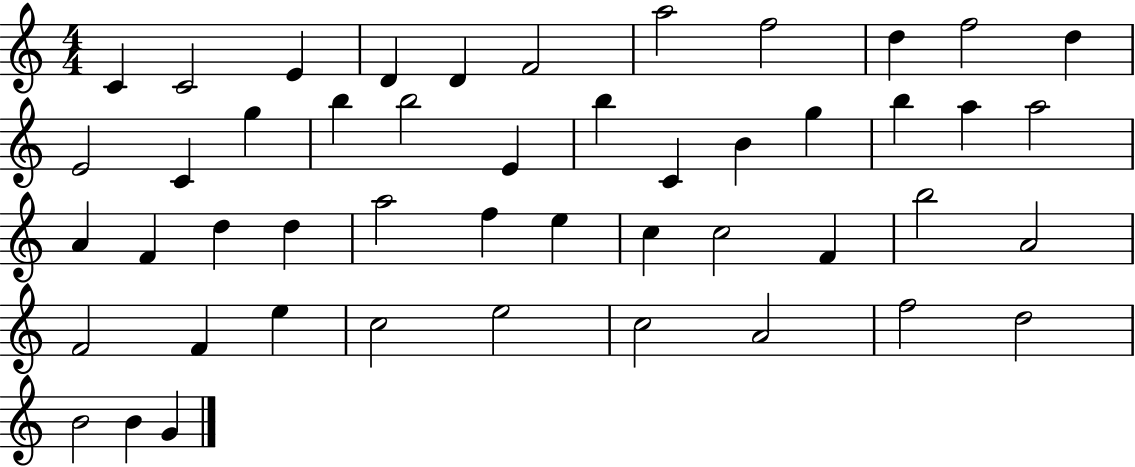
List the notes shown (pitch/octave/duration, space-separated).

C4/q C4/h E4/q D4/q D4/q F4/h A5/h F5/h D5/q F5/h D5/q E4/h C4/q G5/q B5/q B5/h E4/q B5/q C4/q B4/q G5/q B5/q A5/q A5/h A4/q F4/q D5/q D5/q A5/h F5/q E5/q C5/q C5/h F4/q B5/h A4/h F4/h F4/q E5/q C5/h E5/h C5/h A4/h F5/h D5/h B4/h B4/q G4/q